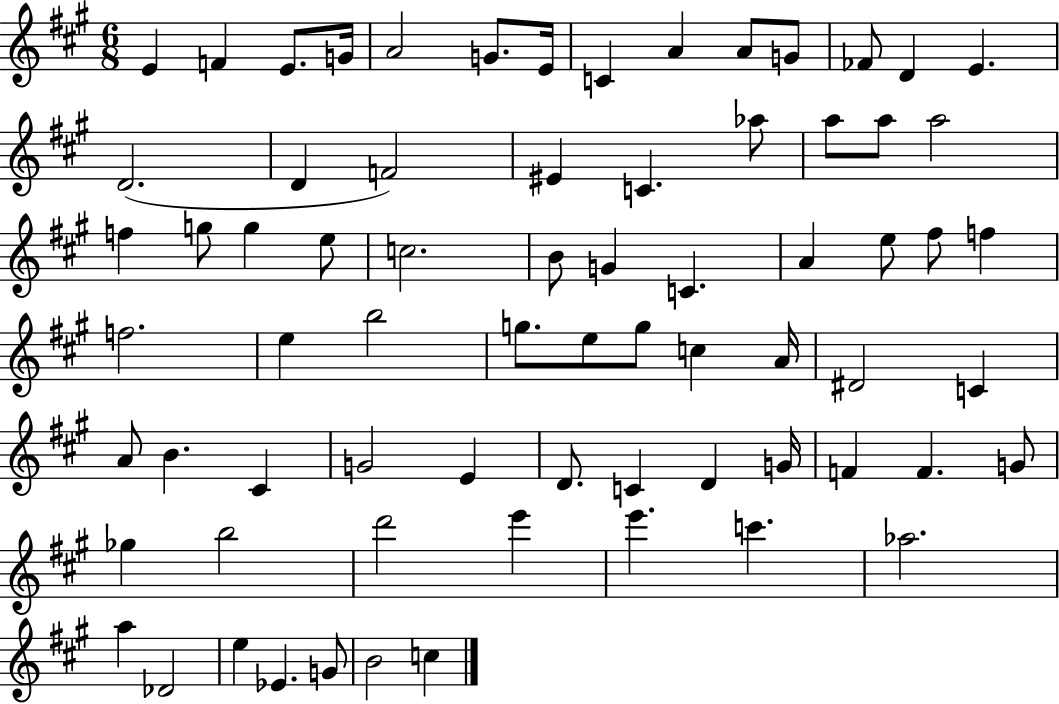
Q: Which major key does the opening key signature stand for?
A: A major